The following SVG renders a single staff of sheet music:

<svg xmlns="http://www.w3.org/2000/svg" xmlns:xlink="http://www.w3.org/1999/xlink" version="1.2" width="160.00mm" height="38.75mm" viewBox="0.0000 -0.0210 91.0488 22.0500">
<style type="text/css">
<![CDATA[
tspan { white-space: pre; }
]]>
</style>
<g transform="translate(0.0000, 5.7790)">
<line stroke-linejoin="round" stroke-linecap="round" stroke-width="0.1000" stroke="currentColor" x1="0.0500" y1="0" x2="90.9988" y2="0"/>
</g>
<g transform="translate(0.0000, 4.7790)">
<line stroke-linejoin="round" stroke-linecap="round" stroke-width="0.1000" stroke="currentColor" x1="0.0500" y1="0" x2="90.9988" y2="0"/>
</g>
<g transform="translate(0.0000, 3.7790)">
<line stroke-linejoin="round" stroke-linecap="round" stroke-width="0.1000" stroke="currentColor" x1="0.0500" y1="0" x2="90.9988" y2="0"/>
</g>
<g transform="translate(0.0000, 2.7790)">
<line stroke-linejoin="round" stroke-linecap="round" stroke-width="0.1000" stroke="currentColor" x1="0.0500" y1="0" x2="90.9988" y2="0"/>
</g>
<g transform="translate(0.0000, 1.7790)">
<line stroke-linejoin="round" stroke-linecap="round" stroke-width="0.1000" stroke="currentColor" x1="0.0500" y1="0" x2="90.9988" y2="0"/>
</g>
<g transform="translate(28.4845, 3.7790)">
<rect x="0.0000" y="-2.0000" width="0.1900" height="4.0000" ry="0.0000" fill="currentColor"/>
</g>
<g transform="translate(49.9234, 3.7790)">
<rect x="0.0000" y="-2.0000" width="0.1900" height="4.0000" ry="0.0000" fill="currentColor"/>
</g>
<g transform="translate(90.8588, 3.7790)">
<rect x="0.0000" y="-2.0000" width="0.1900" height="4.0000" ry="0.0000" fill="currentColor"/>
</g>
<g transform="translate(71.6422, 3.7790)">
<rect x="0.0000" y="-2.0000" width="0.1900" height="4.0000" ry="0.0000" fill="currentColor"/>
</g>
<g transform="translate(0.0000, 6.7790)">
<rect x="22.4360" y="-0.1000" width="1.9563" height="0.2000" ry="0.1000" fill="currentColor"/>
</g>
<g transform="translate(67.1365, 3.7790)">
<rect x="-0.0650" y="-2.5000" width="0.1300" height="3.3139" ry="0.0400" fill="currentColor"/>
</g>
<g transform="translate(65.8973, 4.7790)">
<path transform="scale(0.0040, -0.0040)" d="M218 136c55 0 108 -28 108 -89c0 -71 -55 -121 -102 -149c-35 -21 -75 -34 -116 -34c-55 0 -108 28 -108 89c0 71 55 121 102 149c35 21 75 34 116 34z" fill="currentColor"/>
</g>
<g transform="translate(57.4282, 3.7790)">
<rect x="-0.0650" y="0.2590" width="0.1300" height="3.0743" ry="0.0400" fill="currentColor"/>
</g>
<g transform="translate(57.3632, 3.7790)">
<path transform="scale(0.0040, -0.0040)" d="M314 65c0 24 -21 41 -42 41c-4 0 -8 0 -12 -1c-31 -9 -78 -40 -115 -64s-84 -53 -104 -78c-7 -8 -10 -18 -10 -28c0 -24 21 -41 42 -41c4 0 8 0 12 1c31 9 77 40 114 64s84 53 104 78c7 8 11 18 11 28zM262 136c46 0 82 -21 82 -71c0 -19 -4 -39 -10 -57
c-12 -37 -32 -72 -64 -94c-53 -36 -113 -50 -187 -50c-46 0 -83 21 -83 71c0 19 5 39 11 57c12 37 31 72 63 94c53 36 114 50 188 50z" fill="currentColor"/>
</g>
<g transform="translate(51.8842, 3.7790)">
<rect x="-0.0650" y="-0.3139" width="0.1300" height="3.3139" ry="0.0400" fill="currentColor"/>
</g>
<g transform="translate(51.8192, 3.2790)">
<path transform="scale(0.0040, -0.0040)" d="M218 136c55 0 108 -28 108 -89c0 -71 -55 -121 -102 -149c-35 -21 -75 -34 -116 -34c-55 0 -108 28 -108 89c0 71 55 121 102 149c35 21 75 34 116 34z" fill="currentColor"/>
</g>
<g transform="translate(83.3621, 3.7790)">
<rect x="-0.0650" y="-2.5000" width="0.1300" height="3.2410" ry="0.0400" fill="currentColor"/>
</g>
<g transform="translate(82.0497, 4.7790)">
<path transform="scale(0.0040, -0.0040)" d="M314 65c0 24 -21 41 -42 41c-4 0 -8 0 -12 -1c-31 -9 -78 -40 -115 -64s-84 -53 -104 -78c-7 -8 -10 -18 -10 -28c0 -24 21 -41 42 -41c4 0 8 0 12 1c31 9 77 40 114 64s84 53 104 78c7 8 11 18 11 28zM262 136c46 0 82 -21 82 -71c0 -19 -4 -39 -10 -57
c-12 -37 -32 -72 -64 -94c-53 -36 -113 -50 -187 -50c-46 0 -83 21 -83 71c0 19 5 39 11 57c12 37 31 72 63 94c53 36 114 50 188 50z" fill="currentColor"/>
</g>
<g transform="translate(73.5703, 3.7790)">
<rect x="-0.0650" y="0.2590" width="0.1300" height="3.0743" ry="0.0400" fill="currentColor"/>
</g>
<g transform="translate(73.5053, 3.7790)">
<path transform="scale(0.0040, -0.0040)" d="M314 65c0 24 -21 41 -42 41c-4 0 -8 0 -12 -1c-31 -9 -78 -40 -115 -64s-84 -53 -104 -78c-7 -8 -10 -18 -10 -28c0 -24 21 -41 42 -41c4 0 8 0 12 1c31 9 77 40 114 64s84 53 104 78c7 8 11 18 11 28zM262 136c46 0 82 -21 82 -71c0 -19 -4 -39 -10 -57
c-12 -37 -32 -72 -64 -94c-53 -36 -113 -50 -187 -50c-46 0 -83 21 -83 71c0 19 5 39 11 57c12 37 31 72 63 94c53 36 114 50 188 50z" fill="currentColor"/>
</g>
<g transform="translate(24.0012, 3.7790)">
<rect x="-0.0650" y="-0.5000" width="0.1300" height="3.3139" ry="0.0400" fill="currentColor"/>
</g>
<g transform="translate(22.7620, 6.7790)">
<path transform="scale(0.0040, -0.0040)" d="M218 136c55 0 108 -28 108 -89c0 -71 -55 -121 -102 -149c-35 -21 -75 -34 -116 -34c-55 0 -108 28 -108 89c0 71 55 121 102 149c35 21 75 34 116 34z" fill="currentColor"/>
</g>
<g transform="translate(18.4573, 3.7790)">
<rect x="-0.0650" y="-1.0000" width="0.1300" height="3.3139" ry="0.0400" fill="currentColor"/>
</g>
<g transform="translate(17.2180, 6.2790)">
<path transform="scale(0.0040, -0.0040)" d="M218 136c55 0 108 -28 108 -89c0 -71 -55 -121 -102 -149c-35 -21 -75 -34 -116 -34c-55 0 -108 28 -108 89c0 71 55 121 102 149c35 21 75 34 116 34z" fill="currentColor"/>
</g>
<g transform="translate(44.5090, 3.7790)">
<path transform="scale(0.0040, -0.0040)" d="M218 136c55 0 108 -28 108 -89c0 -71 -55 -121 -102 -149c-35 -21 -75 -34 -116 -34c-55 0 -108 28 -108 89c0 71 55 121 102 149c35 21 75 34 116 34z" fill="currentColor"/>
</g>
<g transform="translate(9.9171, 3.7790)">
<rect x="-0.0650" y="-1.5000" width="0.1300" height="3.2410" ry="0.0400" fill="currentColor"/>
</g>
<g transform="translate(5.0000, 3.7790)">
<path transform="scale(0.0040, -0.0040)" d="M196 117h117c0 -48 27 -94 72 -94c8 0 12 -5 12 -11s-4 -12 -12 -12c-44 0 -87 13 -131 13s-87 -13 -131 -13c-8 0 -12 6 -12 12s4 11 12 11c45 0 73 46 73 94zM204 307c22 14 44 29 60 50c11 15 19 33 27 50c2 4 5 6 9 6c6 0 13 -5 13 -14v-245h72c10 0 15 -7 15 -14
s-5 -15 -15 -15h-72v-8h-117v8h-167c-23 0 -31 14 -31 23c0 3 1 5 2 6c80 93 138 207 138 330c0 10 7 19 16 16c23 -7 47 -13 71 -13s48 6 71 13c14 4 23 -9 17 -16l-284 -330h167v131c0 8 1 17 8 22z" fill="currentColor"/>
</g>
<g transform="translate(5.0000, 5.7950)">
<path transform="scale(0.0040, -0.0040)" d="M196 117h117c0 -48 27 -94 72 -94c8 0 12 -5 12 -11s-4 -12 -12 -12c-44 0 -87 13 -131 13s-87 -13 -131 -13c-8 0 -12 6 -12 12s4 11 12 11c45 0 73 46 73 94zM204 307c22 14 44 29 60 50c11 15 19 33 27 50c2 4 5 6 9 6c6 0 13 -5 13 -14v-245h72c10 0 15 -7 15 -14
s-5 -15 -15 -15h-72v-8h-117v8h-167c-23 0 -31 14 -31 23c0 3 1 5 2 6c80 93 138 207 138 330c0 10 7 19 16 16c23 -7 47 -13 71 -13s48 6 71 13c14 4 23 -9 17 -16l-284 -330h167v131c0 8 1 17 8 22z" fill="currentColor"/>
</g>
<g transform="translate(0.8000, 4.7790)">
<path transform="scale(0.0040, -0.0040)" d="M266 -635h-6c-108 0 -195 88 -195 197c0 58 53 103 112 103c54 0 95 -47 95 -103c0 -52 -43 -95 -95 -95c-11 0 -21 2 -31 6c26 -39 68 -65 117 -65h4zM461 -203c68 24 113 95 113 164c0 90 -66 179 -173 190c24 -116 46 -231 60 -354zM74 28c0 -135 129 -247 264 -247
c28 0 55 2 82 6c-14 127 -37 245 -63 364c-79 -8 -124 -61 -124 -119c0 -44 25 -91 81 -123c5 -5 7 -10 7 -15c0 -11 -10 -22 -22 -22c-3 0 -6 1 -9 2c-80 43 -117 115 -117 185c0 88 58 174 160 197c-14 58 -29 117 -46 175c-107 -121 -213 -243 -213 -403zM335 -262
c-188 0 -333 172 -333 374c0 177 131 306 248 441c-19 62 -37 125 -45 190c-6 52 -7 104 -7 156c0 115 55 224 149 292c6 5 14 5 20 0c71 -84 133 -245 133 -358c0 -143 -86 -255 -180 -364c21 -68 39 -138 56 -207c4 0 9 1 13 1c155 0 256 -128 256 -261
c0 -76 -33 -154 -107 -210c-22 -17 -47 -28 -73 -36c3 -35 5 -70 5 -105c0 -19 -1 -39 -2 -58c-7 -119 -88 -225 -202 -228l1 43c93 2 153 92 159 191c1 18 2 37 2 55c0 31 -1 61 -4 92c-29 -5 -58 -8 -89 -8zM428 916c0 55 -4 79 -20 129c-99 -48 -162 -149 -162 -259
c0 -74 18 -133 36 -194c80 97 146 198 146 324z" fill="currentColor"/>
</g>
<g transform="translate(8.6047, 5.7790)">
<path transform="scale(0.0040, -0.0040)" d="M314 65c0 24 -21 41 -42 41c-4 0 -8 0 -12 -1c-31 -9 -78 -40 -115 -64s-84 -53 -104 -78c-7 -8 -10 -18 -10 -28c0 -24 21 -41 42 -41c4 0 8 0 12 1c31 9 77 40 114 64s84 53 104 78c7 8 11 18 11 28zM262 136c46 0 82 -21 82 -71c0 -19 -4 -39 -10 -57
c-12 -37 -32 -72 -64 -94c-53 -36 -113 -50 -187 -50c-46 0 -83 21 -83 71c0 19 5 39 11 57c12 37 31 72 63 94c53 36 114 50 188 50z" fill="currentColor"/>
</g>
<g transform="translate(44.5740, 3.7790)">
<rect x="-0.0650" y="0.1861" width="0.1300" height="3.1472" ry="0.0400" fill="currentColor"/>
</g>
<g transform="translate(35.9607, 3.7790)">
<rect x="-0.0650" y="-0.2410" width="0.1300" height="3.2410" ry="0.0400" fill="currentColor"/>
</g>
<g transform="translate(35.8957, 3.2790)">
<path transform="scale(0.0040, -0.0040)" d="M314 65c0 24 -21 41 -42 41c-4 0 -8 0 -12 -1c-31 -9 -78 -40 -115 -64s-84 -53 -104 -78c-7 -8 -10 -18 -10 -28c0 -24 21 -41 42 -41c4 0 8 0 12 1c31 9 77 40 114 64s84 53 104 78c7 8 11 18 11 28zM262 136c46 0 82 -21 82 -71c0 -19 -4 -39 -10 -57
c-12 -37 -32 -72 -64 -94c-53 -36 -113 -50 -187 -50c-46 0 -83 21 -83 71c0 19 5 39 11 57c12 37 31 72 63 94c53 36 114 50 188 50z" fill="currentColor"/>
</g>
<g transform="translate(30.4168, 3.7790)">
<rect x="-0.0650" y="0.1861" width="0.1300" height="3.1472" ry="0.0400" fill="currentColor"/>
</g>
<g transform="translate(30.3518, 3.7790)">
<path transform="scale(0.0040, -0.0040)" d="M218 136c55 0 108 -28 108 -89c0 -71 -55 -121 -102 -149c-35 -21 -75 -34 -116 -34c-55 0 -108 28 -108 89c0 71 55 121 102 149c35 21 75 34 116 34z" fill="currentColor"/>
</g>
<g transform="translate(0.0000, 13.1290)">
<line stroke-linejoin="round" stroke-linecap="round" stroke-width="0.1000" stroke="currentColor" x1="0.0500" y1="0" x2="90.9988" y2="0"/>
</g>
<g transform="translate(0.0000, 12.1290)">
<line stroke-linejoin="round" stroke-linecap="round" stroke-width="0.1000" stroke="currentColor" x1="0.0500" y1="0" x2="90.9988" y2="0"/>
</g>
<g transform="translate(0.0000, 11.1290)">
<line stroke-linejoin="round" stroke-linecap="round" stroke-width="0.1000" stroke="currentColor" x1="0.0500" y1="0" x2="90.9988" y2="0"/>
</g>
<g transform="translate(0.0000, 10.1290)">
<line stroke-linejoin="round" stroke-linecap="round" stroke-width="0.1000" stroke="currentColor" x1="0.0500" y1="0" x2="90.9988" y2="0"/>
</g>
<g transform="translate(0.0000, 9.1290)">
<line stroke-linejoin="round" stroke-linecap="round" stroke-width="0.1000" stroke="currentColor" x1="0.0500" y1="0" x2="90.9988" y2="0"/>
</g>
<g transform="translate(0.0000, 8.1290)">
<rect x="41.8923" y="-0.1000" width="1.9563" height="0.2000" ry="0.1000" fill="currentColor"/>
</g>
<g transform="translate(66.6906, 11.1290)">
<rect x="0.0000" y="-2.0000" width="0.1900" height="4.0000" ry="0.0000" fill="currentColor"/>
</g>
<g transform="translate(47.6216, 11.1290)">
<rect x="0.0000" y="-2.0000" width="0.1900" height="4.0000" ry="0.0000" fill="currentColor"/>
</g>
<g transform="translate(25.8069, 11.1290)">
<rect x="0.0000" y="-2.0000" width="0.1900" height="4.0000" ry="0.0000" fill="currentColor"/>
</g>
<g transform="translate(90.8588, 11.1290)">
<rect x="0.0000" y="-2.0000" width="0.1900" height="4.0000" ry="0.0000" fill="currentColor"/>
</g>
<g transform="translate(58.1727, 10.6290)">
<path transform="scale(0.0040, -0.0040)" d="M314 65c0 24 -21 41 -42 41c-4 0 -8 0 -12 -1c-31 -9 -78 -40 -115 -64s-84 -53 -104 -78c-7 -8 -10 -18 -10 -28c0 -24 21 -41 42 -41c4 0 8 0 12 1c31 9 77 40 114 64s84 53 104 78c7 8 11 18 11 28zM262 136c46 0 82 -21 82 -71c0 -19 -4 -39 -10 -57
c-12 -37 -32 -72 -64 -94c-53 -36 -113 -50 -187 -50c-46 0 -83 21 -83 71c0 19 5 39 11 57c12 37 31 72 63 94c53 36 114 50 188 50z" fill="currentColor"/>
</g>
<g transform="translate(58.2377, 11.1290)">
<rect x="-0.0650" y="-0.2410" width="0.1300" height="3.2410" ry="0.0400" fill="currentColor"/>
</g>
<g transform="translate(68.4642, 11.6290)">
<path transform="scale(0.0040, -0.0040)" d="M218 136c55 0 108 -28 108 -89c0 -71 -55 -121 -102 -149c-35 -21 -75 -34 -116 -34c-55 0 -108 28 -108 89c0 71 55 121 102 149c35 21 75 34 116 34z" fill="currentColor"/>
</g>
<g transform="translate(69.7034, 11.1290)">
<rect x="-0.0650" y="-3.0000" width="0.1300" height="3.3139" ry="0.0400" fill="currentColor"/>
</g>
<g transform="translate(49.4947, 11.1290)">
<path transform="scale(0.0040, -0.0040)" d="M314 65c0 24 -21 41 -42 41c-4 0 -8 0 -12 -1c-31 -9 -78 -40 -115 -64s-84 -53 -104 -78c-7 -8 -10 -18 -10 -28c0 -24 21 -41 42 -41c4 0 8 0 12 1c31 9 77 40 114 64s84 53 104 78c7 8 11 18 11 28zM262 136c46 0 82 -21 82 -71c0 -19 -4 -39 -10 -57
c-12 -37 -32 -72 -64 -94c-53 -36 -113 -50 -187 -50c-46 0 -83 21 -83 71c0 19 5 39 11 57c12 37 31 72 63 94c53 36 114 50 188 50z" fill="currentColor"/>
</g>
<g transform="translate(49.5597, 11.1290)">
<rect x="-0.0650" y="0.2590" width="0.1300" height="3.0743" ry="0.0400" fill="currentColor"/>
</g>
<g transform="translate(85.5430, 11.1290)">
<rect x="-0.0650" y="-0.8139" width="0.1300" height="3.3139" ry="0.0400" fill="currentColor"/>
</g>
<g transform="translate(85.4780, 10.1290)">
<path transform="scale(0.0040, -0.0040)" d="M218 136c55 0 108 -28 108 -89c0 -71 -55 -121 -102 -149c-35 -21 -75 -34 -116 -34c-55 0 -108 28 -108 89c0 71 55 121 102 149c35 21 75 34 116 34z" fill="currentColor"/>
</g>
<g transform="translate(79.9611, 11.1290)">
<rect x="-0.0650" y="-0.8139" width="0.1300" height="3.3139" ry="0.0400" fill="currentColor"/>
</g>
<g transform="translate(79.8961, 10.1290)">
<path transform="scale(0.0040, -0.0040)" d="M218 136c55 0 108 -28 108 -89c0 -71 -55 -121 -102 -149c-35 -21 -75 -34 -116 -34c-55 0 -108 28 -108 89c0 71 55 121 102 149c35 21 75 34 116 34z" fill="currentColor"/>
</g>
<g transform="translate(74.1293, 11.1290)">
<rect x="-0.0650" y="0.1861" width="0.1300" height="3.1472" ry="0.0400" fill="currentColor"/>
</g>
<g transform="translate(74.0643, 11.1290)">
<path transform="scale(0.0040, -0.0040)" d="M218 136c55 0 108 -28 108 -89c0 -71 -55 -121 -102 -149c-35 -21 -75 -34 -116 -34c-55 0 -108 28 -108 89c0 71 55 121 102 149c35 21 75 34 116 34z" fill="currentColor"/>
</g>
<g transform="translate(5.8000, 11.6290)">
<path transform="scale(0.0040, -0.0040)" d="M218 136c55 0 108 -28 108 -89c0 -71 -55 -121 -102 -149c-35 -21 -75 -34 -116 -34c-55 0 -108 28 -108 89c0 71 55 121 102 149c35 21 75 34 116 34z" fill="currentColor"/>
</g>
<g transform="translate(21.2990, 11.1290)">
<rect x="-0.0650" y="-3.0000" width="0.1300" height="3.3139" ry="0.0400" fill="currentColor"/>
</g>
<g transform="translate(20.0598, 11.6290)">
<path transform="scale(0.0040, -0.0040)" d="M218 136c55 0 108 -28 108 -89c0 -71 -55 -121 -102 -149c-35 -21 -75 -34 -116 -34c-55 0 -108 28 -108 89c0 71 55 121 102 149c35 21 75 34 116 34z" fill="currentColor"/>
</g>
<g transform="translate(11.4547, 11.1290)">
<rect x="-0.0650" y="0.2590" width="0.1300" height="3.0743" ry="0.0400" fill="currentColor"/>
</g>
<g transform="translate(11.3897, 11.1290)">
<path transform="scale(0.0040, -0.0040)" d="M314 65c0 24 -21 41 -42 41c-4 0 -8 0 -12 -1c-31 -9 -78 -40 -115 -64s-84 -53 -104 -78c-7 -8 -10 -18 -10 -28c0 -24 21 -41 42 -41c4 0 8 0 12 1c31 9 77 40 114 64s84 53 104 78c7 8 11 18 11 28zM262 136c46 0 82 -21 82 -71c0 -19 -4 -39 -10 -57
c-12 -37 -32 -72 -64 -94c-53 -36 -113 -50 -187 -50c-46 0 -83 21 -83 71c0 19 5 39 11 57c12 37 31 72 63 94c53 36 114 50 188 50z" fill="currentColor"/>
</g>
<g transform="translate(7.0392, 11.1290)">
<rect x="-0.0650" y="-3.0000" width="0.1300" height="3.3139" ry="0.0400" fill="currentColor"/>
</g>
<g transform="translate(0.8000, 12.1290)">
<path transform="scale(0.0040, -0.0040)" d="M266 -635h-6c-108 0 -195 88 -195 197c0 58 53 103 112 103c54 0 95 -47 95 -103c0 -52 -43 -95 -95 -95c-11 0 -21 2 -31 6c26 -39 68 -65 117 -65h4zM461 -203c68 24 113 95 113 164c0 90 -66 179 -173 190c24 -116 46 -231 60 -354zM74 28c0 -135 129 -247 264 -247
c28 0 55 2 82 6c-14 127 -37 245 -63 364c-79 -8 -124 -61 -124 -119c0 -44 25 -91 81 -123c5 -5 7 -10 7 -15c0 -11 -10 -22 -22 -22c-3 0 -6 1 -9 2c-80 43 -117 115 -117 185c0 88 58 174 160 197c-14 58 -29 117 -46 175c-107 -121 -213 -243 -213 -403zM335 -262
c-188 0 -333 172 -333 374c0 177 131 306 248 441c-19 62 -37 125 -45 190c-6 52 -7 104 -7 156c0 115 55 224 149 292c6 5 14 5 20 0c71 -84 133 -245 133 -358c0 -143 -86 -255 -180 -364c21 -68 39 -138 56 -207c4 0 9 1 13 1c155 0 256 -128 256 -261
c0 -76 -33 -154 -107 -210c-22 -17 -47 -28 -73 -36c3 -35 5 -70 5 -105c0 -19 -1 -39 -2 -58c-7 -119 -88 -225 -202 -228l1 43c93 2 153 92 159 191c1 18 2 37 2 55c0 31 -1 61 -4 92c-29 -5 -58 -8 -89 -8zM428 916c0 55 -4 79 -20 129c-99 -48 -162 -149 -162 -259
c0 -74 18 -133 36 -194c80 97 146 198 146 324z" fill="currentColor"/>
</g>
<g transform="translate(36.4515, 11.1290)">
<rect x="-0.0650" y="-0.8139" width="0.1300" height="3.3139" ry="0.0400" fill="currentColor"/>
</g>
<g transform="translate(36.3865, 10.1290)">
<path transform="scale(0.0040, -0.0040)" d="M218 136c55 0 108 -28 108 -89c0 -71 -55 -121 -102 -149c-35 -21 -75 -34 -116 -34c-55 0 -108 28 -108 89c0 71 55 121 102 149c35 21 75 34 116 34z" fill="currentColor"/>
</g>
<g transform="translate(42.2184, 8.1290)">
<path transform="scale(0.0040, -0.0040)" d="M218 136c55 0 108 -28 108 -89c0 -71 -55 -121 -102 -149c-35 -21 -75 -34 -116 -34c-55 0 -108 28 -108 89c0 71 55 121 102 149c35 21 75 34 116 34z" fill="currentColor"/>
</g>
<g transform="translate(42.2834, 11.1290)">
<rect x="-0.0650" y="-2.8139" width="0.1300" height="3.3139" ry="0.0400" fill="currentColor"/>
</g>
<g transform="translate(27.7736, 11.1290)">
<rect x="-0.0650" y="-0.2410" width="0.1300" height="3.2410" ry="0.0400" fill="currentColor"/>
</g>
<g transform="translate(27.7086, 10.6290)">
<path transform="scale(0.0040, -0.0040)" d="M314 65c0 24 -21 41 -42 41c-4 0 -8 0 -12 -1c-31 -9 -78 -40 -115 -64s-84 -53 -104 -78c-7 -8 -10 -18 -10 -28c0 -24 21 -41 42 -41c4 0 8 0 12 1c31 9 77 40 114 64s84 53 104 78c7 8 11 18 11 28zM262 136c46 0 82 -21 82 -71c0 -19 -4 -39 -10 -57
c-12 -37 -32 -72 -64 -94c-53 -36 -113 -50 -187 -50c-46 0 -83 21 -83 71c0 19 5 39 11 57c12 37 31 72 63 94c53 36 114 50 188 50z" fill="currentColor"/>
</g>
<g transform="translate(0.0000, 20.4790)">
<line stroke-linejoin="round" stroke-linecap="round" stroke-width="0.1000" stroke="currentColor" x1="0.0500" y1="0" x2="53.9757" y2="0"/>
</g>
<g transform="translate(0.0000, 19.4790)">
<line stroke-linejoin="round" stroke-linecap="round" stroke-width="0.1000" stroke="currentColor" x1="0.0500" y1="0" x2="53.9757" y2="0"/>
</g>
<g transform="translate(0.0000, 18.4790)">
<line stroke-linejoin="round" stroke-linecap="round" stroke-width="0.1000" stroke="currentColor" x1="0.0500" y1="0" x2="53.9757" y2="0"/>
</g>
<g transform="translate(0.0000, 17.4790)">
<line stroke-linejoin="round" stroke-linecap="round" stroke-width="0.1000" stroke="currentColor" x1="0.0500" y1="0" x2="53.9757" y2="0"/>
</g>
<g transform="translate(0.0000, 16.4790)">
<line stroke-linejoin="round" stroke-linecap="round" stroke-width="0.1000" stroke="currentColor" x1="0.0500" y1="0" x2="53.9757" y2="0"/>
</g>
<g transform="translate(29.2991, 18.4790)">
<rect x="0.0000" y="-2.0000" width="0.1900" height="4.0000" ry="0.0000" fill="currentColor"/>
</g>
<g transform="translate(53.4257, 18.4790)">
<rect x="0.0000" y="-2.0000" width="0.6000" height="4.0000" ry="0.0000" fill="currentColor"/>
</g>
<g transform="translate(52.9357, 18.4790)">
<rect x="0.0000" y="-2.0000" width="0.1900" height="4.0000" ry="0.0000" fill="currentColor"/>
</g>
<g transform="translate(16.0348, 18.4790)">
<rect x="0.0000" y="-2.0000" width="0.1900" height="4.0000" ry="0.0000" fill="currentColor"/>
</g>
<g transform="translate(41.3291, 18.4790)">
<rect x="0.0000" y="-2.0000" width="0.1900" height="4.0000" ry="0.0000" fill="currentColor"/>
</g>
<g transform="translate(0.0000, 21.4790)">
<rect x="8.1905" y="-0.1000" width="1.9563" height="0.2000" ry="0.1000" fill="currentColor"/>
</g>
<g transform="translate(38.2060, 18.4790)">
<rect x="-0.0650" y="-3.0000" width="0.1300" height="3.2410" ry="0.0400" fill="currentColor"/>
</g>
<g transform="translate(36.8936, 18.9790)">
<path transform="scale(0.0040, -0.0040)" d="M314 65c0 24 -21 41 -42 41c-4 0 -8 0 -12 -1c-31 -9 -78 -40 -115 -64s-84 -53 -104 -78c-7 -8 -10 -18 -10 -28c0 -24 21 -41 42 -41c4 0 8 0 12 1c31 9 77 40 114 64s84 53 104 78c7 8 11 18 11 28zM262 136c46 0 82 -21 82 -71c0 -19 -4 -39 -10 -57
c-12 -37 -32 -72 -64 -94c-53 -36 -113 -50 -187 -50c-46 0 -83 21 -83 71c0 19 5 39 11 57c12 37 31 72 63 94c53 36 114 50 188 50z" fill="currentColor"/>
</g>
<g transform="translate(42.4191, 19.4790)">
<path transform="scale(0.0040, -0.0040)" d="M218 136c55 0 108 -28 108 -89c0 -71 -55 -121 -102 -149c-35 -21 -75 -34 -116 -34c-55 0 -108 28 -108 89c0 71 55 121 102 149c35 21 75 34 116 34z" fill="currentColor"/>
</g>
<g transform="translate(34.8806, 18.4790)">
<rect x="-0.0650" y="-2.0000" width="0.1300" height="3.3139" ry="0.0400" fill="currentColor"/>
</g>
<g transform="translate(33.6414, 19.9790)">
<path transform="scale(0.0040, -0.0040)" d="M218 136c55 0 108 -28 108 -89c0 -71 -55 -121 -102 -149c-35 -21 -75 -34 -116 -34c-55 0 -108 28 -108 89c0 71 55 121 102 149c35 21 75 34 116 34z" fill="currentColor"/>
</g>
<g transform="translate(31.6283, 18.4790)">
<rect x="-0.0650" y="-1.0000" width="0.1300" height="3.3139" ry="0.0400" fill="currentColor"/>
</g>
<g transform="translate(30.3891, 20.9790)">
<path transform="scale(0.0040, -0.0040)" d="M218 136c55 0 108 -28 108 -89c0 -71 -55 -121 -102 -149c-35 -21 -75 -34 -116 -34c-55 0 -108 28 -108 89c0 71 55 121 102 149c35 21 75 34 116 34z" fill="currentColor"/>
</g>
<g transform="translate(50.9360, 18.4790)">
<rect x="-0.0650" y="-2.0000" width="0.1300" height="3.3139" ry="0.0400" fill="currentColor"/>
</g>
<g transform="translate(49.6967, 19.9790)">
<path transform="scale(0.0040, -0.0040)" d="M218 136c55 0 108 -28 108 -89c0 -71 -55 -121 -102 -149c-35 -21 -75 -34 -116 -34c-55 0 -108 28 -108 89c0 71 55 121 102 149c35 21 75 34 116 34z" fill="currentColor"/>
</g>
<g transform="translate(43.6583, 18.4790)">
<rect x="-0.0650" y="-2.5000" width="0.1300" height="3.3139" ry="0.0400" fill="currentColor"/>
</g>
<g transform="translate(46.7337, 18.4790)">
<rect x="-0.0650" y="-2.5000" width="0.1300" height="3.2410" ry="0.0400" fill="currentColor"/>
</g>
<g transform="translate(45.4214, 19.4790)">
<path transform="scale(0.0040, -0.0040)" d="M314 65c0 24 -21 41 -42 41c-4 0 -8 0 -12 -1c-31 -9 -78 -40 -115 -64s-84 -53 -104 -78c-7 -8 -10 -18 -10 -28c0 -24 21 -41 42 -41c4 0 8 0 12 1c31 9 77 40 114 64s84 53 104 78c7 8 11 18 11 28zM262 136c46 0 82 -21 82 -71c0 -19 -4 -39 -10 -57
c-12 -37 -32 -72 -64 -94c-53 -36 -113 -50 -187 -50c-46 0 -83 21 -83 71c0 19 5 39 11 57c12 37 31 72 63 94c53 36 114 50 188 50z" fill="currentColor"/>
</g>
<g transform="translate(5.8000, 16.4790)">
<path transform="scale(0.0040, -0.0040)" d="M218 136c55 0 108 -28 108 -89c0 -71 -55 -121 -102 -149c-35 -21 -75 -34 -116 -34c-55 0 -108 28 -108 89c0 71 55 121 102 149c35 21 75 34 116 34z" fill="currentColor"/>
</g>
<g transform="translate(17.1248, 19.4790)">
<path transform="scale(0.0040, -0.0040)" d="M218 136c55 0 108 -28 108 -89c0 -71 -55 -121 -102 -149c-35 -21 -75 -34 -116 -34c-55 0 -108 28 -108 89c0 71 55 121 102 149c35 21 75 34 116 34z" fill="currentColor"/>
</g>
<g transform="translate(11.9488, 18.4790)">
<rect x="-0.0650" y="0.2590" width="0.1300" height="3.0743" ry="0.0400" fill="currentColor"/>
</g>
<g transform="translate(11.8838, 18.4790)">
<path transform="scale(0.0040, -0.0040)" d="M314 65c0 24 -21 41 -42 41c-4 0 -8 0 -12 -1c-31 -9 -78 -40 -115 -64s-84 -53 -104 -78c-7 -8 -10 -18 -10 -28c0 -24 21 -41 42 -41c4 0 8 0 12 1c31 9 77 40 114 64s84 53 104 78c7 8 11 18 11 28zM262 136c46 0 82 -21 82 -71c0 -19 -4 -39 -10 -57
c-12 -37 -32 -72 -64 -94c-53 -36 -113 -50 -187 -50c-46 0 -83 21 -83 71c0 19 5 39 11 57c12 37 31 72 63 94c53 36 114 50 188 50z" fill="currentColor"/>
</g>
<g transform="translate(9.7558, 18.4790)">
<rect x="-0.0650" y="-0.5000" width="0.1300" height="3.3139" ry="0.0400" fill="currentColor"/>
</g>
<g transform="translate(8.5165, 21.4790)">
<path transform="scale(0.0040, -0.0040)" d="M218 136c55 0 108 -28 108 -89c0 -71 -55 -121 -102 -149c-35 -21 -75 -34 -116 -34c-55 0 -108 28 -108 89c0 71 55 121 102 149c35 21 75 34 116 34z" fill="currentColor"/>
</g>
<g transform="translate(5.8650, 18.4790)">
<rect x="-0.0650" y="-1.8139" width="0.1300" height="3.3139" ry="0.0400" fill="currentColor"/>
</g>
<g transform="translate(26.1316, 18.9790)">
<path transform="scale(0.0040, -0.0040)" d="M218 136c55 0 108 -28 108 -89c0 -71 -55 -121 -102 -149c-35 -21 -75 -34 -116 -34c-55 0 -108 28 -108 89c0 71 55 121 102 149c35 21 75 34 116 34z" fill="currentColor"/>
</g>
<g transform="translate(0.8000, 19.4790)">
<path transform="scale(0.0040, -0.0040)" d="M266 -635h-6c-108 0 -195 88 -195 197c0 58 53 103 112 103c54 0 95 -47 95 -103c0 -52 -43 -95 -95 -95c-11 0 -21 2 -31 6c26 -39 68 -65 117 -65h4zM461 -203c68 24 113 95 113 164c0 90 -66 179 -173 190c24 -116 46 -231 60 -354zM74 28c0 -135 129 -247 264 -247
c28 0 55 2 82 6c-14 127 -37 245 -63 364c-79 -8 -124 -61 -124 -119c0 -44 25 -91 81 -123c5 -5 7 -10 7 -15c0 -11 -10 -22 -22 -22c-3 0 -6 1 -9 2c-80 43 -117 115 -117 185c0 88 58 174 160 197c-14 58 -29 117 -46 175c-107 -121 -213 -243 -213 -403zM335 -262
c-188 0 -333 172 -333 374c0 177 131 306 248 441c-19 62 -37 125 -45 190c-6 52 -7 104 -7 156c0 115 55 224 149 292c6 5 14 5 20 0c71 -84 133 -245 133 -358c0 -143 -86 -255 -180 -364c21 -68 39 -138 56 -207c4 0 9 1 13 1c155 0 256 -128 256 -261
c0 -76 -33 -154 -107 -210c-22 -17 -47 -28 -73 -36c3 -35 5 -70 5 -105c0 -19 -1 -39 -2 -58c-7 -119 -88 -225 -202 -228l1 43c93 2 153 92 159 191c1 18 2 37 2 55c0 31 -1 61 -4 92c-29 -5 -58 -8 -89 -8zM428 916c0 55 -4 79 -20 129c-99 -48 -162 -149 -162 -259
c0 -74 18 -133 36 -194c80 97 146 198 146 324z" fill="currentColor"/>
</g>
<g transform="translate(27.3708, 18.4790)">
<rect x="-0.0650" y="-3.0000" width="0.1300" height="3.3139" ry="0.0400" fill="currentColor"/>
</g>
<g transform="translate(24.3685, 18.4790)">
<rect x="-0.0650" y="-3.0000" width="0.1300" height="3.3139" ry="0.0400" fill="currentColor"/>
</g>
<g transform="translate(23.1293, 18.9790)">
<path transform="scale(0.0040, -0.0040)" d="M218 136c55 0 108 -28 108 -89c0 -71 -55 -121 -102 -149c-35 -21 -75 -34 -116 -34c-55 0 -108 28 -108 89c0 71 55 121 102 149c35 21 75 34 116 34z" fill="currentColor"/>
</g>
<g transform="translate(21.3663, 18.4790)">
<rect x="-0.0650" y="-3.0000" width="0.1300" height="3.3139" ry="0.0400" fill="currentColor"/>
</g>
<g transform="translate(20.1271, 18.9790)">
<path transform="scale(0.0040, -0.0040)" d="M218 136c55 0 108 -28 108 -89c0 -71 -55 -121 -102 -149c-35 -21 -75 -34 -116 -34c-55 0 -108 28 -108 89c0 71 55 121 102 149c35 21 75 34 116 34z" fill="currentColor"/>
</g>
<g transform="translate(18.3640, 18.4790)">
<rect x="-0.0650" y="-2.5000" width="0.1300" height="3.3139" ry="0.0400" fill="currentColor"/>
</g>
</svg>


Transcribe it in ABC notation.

X:1
T:
M:4/4
L:1/8
K:C
E4 D2 C2 | B2 c4 B2 | c2 B4 G2 | B4 G4 |
A2 B4 A2 | c4 d2 a2 | B4 c4 | A2 B2 d2 d2 |
f2 C2 B4 | G2 A2 A2 A2 | D2 F2 A4 | G2 G4 F2 |]